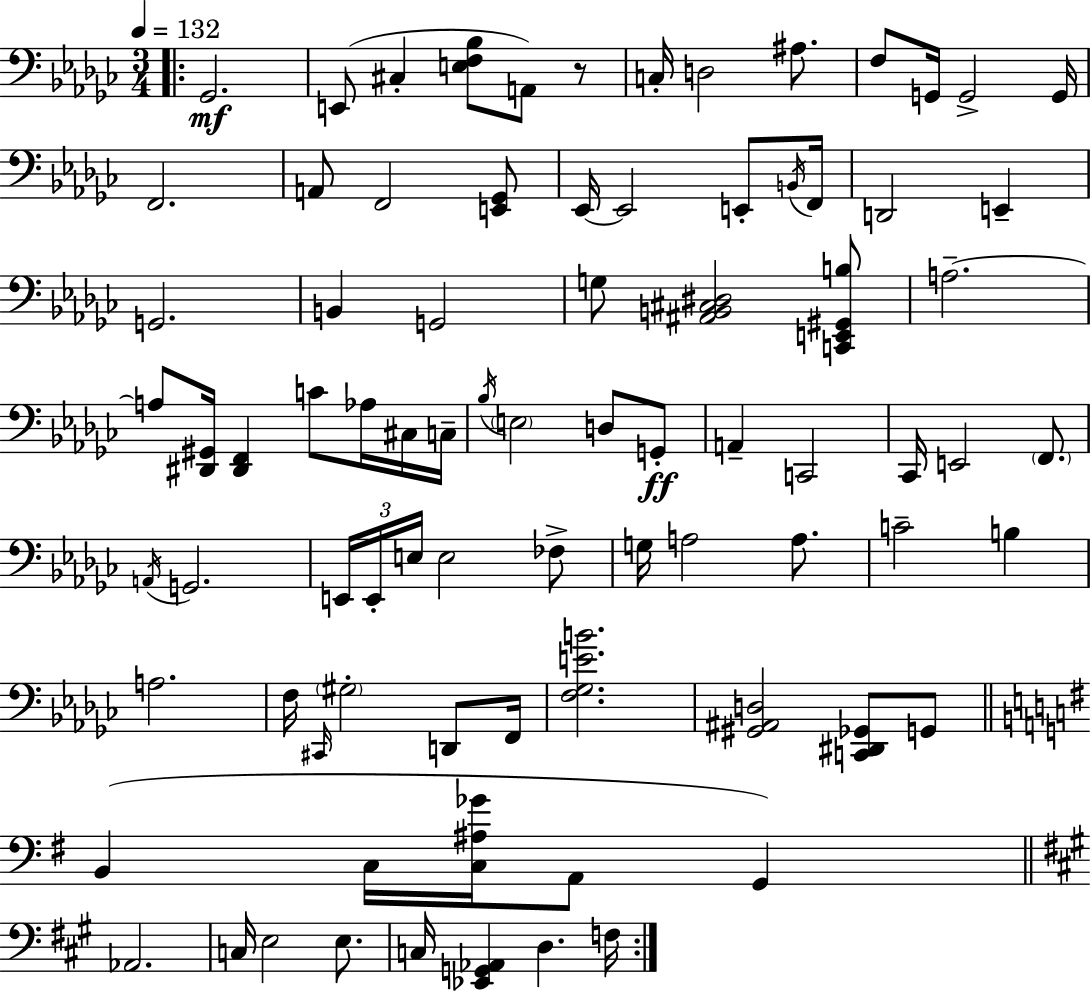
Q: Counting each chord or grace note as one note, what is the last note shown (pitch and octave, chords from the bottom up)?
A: F3